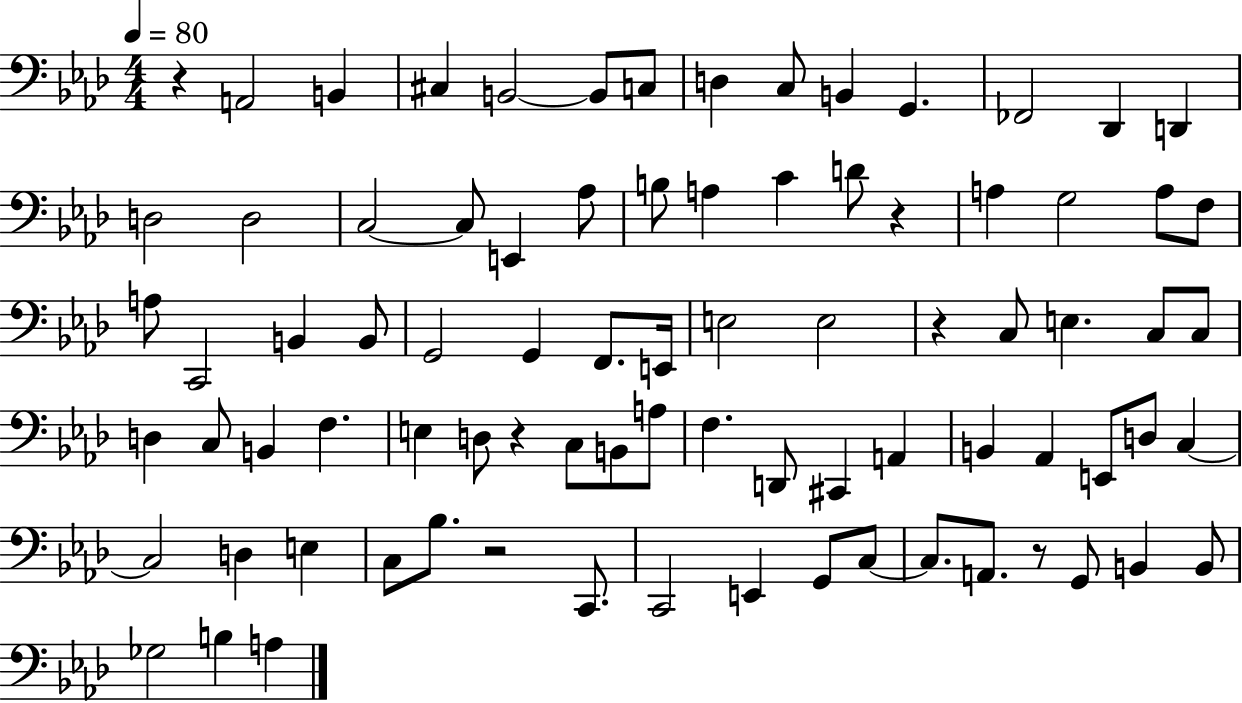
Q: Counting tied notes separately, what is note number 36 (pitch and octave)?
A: E3